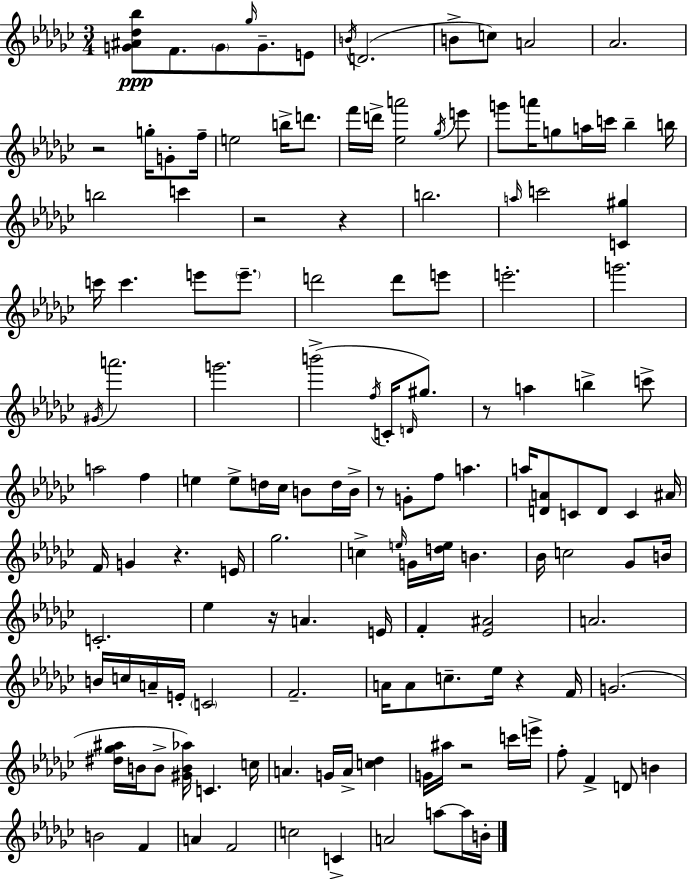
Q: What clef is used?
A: treble